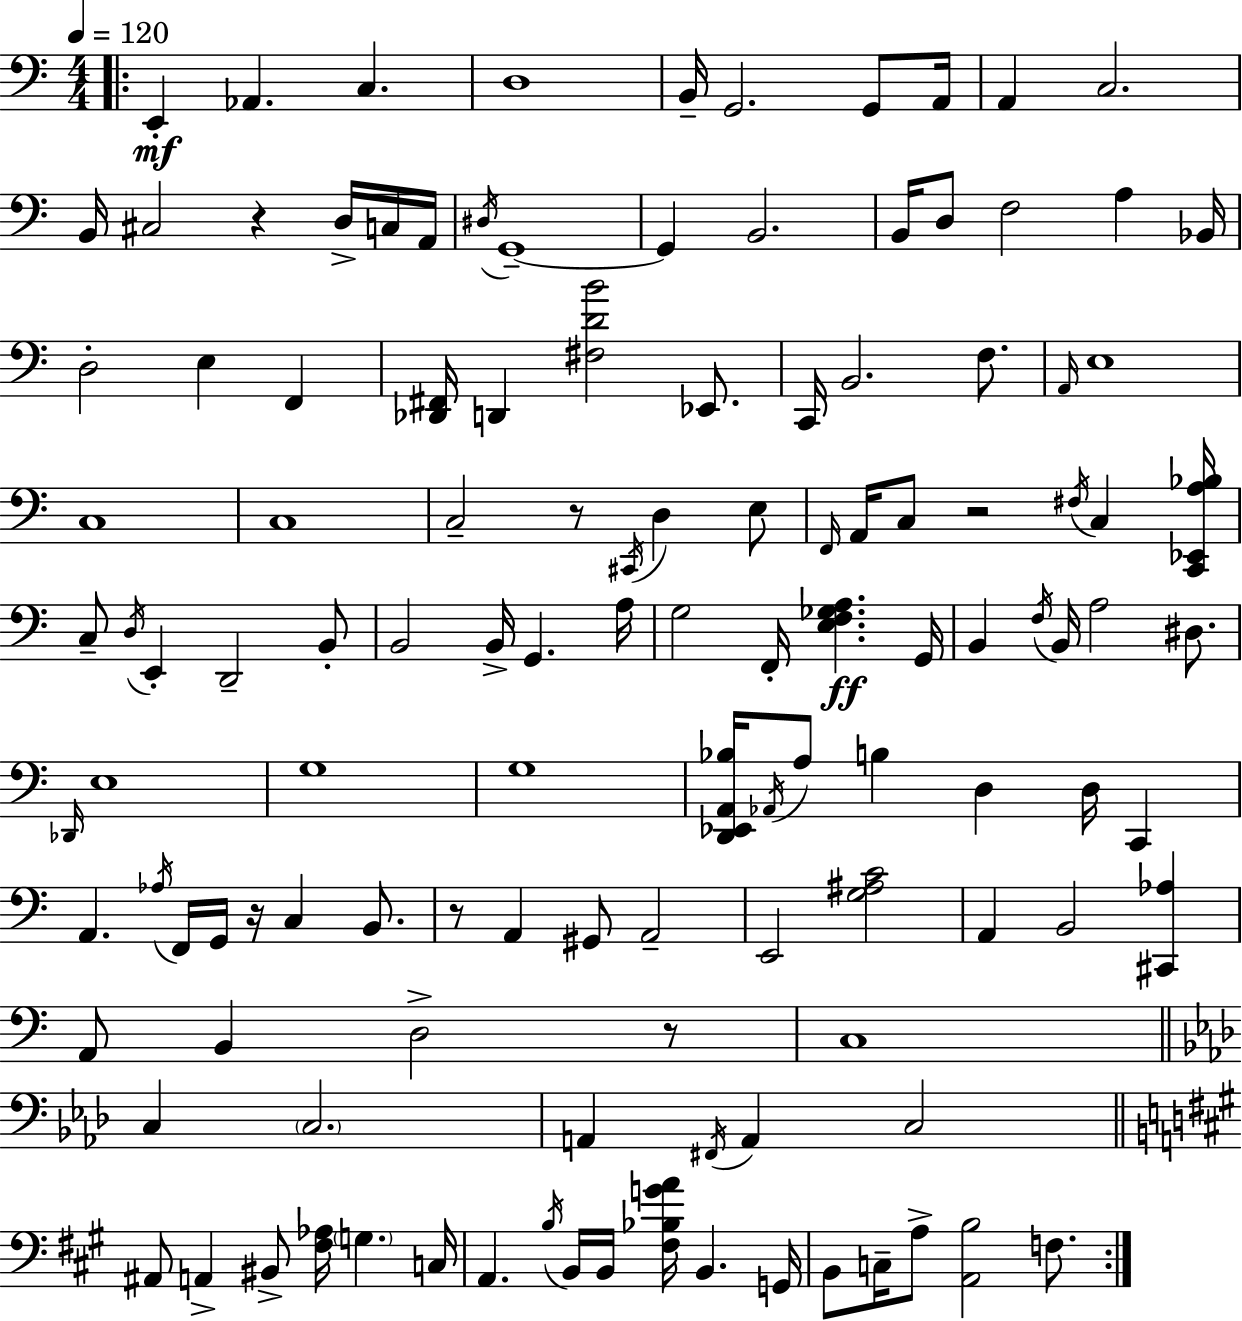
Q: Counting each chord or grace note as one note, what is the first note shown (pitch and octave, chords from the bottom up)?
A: E2